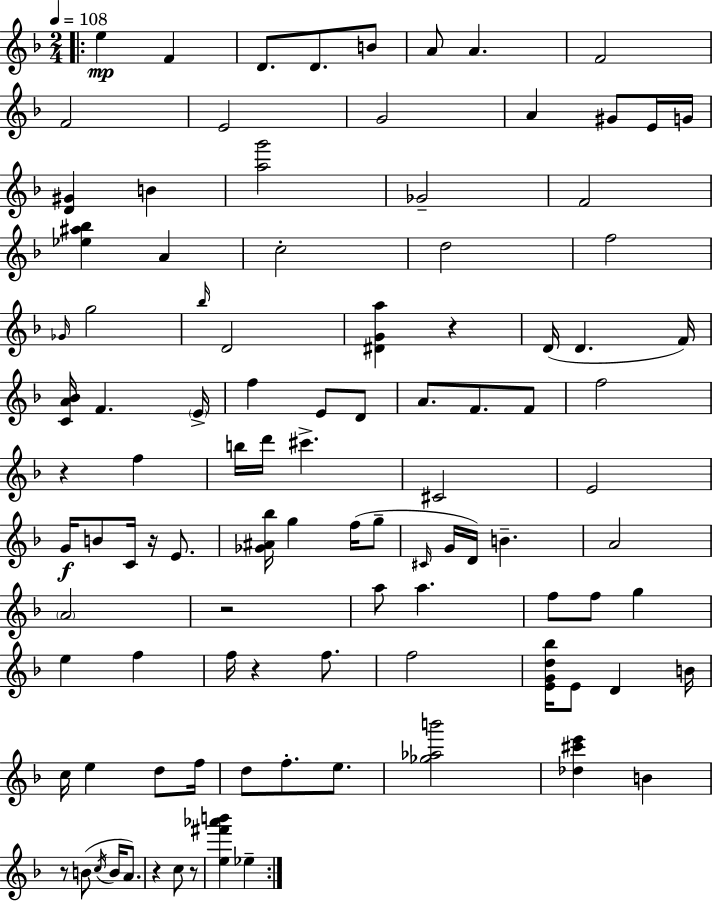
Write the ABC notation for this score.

X:1
T:
M:2/4
L:1/8
Q:1/4=108
K:F
|: !mp!e2 F2 | D3/2 D3/2 =B | A A3 | F4 |
F4 | E4 | G4 | A2 ^G E/2 =G/2 |
[D^G]2 =B2 | [ag']4 | !tenuto!_G4 | F4 |
[_e^ab]2 =A2 | .c4 | d4 | f4 |
{_G/2} =g4 | {b/2} D4 | [^DGa]2 z2 | (D/2 D3 F/2) |
[CAB]/2 F3 !accent!E/2 | f2 E D | A3/2 F3/2 F | f4 |
z2 f2 | =b/2 d'/2 !accent!^c'3 | ^C4 | E4 |
!f!G/2 =B C/2 z/2 E3/2 | [_G^Ab]/2 =g2 (f/2 !tenuto!=g | {^C/2} G/2 D/2) !tenuto!=B3 | A4 |
A4 | z4 | a a3 | f f g2 |
e2 f2 | f/2 z2 f3/2 | f4 | [EGdb]/2 E D2 =B/2 |
c/2 e2 d f/2 | d .f3/2 e3/2 | [_g_a=b']4 | [_d^c'e']2 =B2 |
z (=B {/c/2} =B/2 A3/2) | z2 c z | [e^f'_a'=b']2 !tenuto!_e2 :|